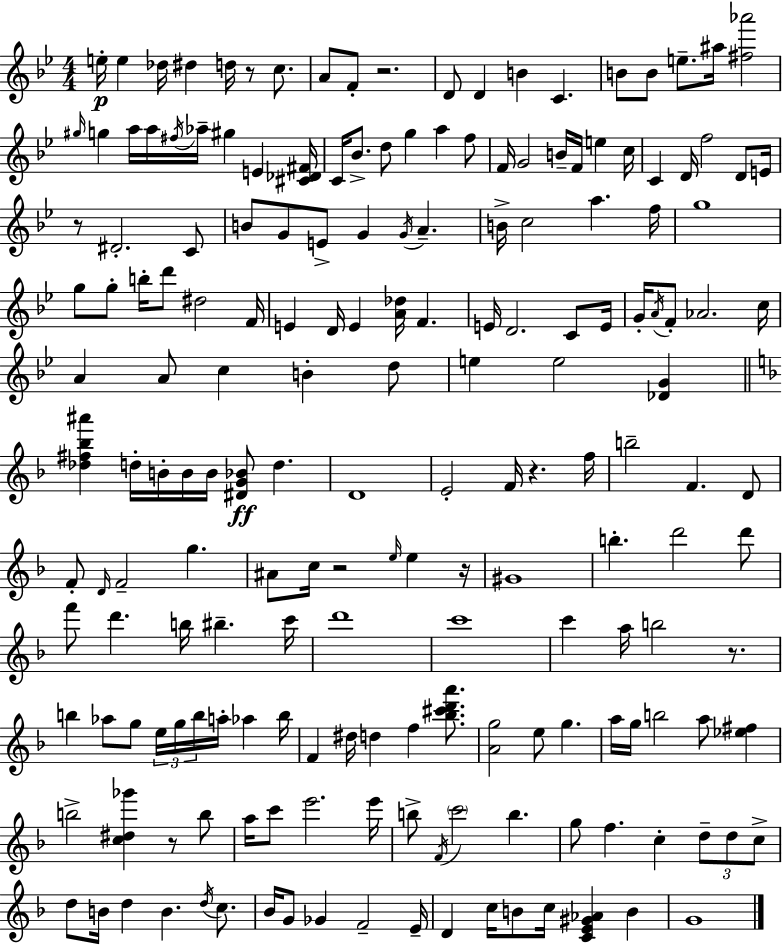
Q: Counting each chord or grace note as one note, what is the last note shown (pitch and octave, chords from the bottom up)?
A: G4